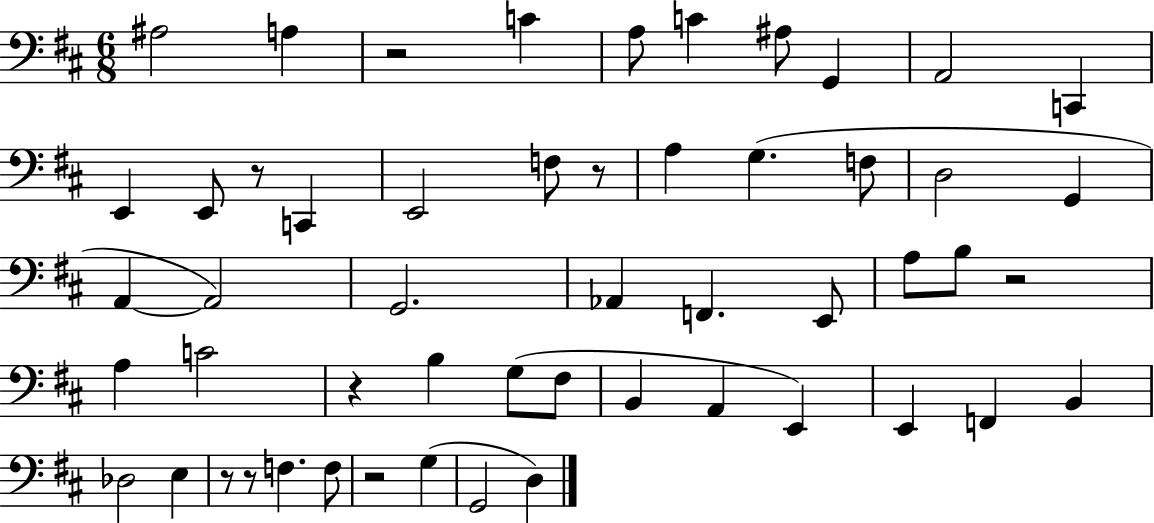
X:1
T:
M:6/8
L:1/8
K:D clef=bass
^A,4 =A,2 | z4 =C2 | A, =C2 ^A, G,,2 | A,,4 =C,,2 |
E,,2 E,, z =C,,2 | E,,4 =F, z | A,2 (G,3 =F, | D,4 G,,2 |
A,,2- A,,4) | G,,6 | _A,,2 =F,,3 E,, | A, B, z4 |
A,2 =C4 | z2 B,2 (G, F, | B,,2 A,,2 E,,2) | E,,2 =F,,2 B,,2 |
_D,4 E,2 | z z =F,3 =F, | z4 (G,2 | G,,4 D,2) |]